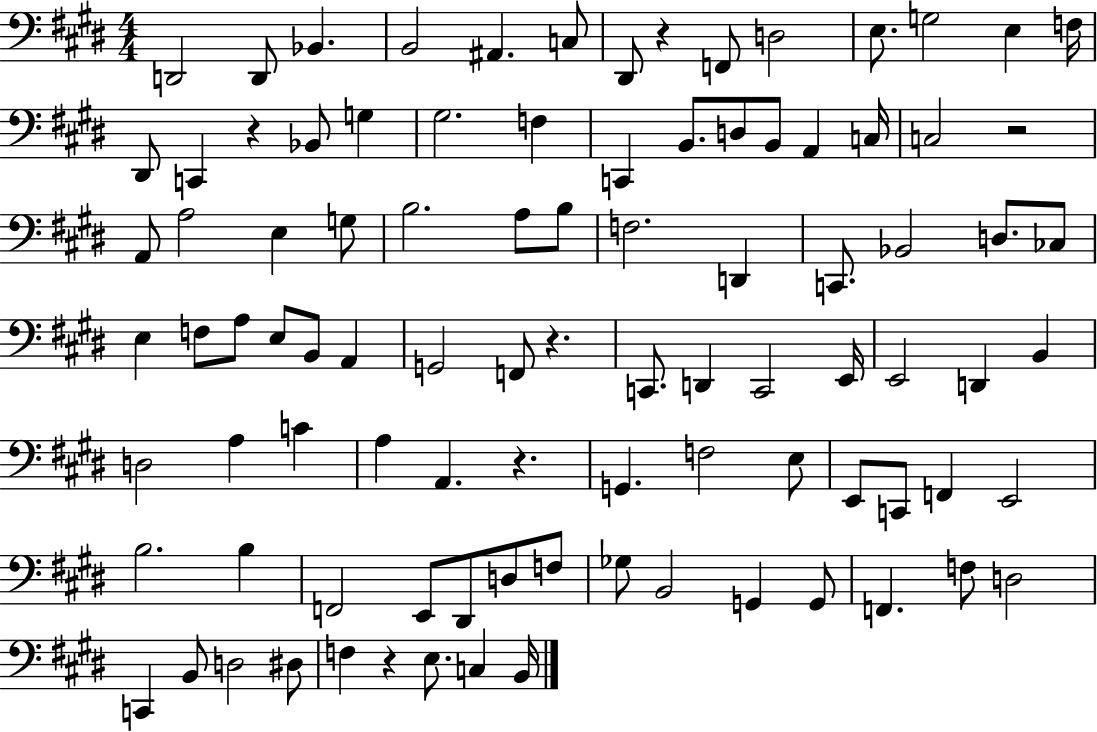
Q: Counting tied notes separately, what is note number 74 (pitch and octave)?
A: Gb3